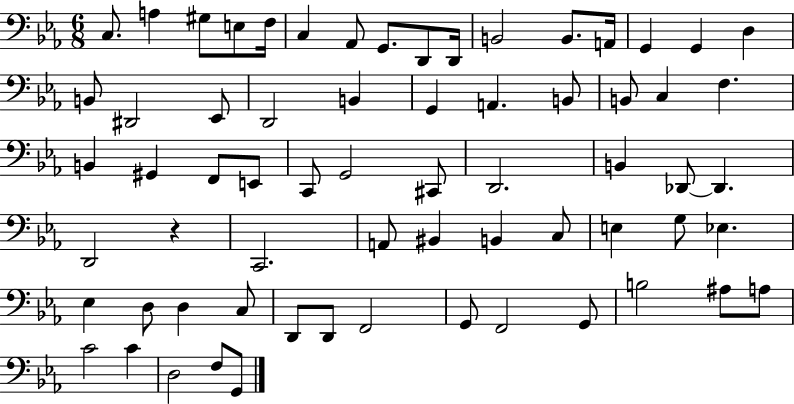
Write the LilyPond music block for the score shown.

{
  \clef bass
  \numericTimeSignature
  \time 6/8
  \key ees \major
  c8. a4 gis8 e8 f16 | c4 aes,8 g,8. d,8 d,16 | b,2 b,8. a,16 | g,4 g,4 d4 | \break b,8 dis,2 ees,8 | d,2 b,4 | g,4 a,4. b,8 | b,8 c4 f4. | \break b,4 gis,4 f,8 e,8 | c,8 g,2 cis,8 | d,2. | b,4 des,8~ des,4. | \break d,2 r4 | c,2. | a,8 bis,4 b,4 c8 | e4 g8 ees4. | \break ees4 d8 d4 c8 | d,8 d,8 f,2 | g,8 f,2 g,8 | b2 ais8 a8 | \break c'2 c'4 | d2 f8 g,8 | \bar "|."
}